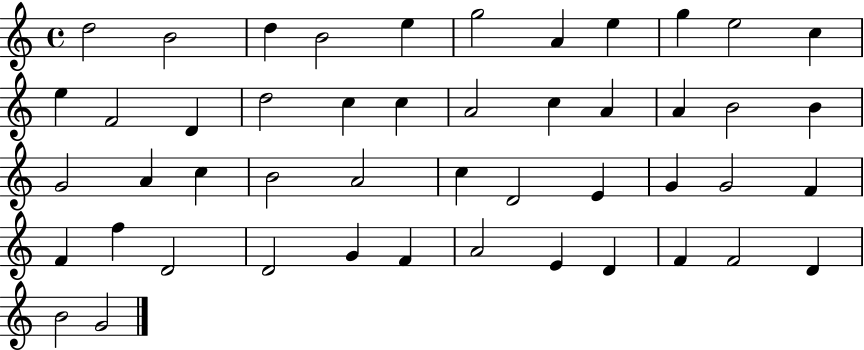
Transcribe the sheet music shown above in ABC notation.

X:1
T:
M:C
L:1/8
K:C
d4 B4 | d2 B4 e2 | g4 A2 e2 | g2 e4 c2 |
e2 F4 D2 | d4 c2 c2 | A4 c2 A2 | A2 B4 B2 |
G4 A2 c2 | B4 A4 | c2 D4 E2 | G2 G4 F2 |
F2 f2 D4 | D4 G2 F2 | A4 E2 D2 | F2 F4 D2 |
B4 G4 |]